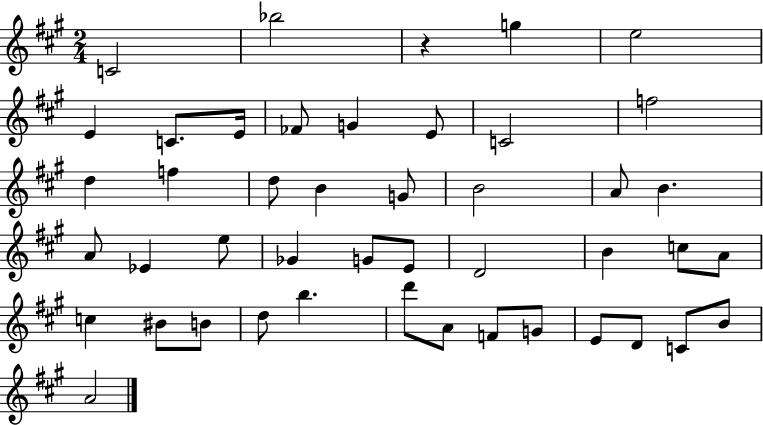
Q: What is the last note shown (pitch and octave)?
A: A4